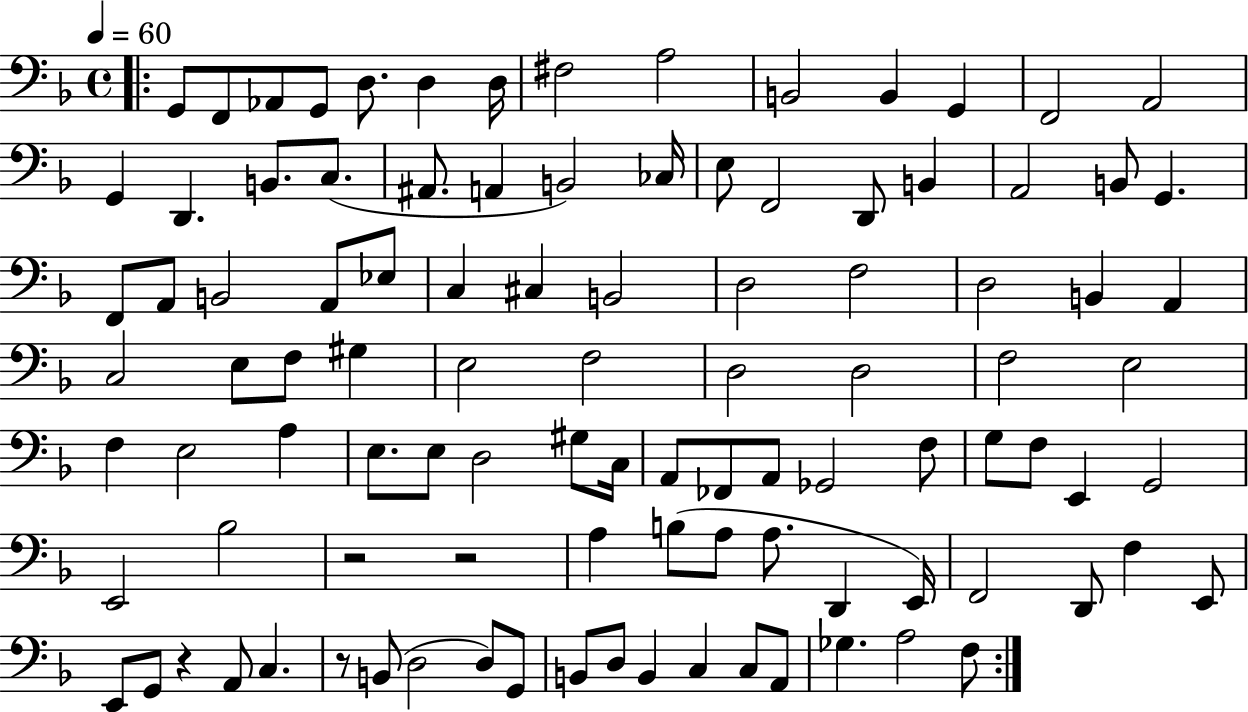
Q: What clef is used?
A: bass